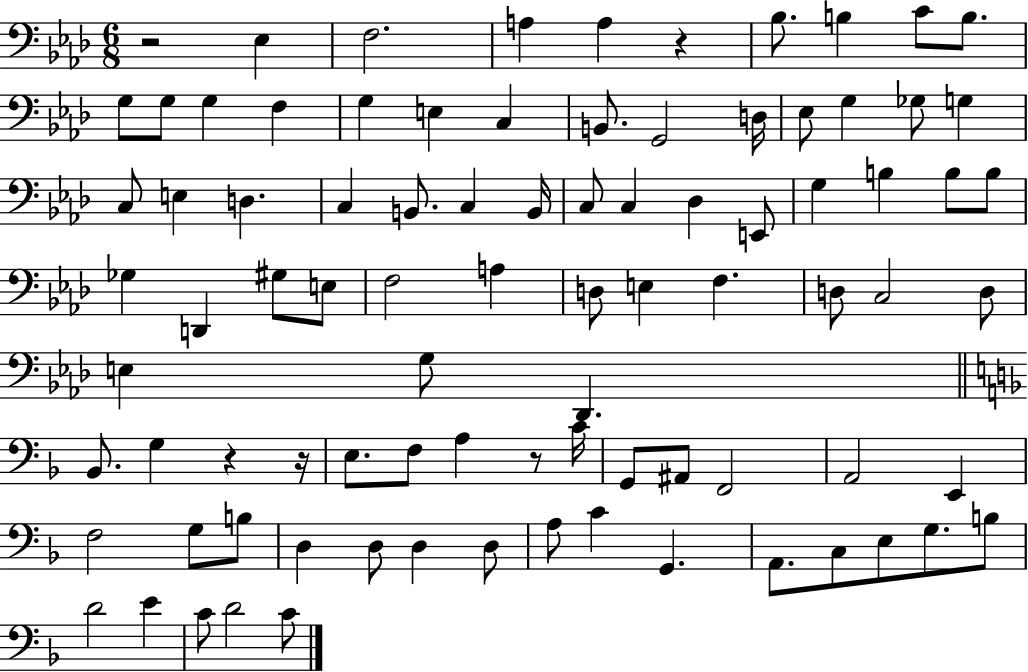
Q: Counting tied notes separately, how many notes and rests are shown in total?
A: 88